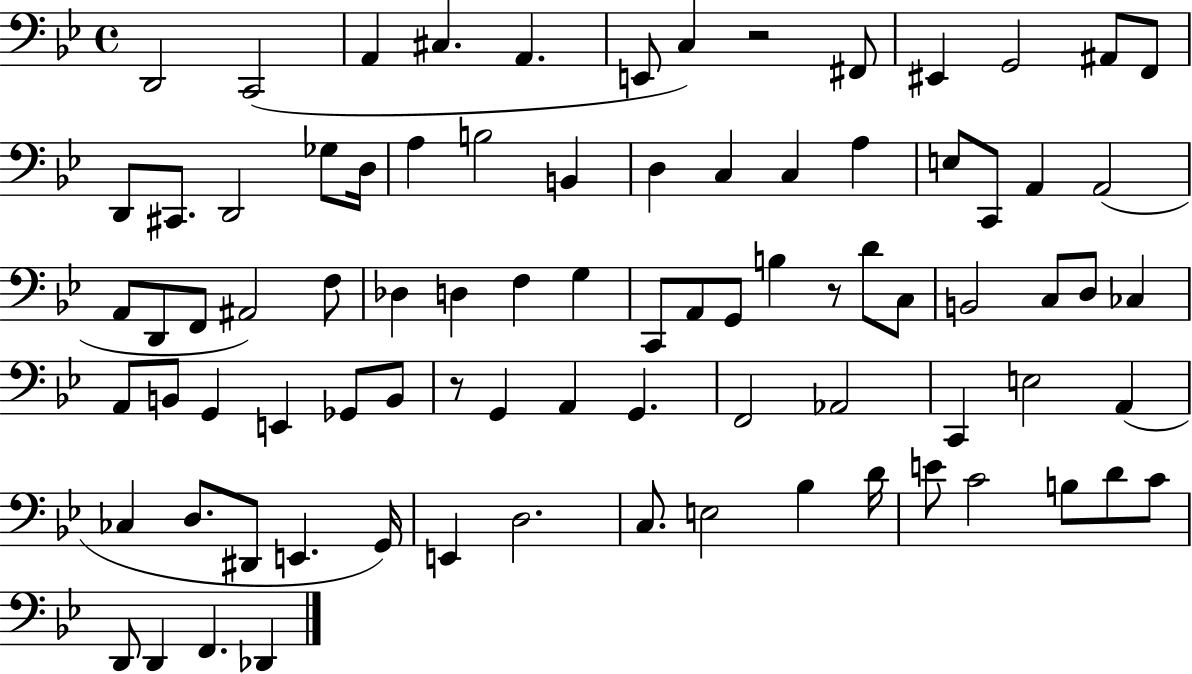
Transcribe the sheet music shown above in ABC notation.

X:1
T:
M:C
L:1/8
K:Bb clef=bass
D,,4 (C,,4 | A,,2 ^C,3 A,,3 | =E,, C,2) z4 ^F,, | ^E,,2 G,,4 ^A,, F,, |
D,, ^C,,3/2 D,,4 _G, D,/2 | A,2 =B,4 =B,,2 | D,2 C,2 C,2 A,2 | =E, C,, A,,2 (A,,4 |
A,, D,, F,, ^A,,4) F, | _D,2 =D,2 F,2 G,2 | C,, A,, G,, =B,2 z D C, | =B,,4 C, D, _C,2 |
A,, =B,, G,,2 =E,,2 _G,, =B,, | z G,,2 A,,2 G,,3 | F,,4 _A,,4 | C,,2 =E,4 (A,,2 |
_C,2 D,3/2 ^D,, =E,,3 G,,/2) | =E,,2 D,6 | C,3/2 =E,4 B,2 D/2 | =E C4 =B, D C |
D,, D,,2 F,,3 _D,,2 |]